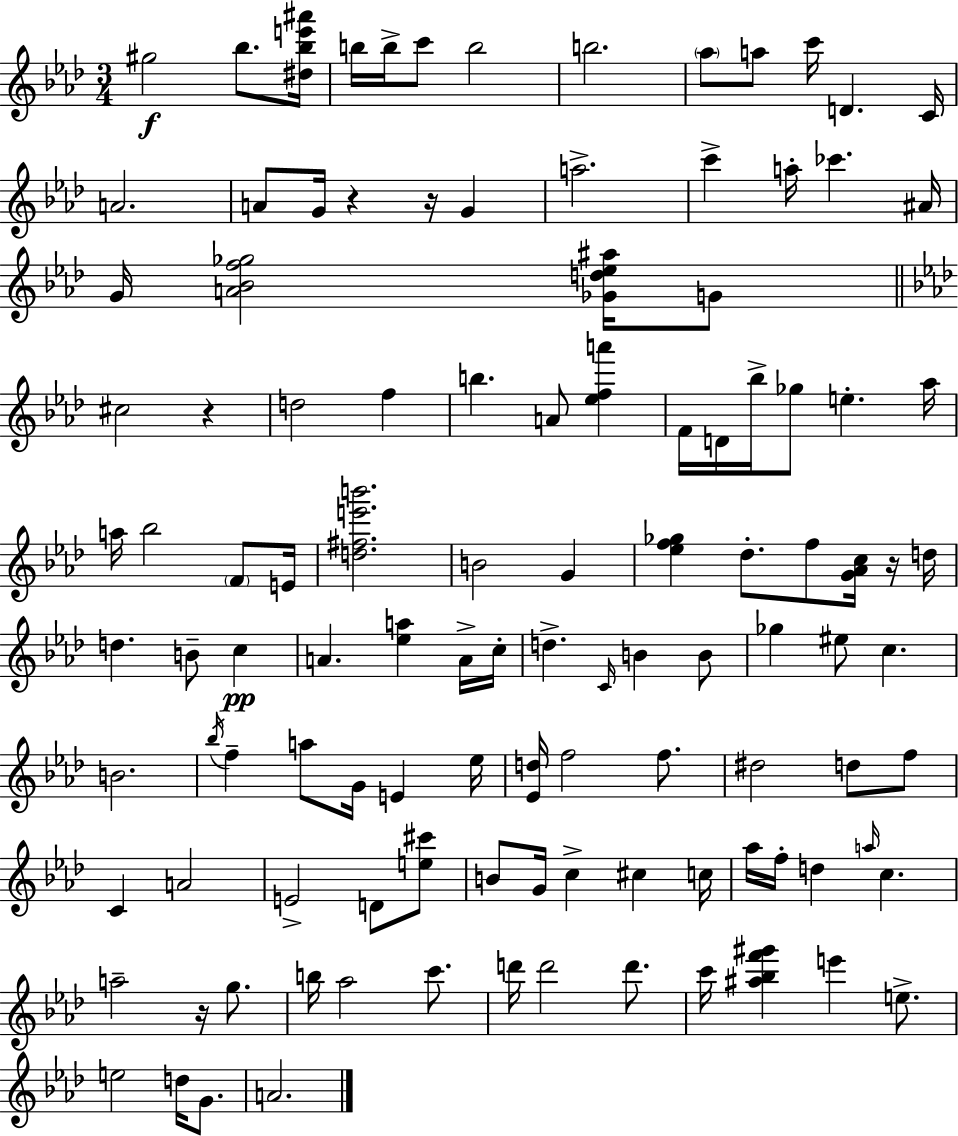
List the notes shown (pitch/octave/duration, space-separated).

G#5/h Bb5/e. [D#5,Bb5,E6,A#6]/s B5/s B5/s C6/e B5/h B5/h. Ab5/e A5/e C6/s D4/q. C4/s A4/h. A4/e G4/s R/q R/s G4/q A5/h. C6/q A5/s Cb6/q. A#4/s G4/s [A4,Bb4,F5,Gb5]/h [Gb4,D5,Eb5,A#5]/s G4/e C#5/h R/q D5/h F5/q B5/q. A4/e [Eb5,F5,A6]/q F4/s D4/s Bb5/s Gb5/e E5/q. Ab5/s A5/s Bb5/h F4/e E4/s [D5,F#5,E6,B6]/h. B4/h G4/q [Eb5,F5,Gb5]/q Db5/e. F5/e [G4,Ab4,C5]/s R/s D5/s D5/q. B4/e C5/q A4/q. [Eb5,A5]/q A4/s C5/s D5/q. {C4/s} B4/q B4/e Gb5/q E#5/e C5/q. B4/h. {Bb5/s} F5/q A5/e G4/s E4/q Eb5/s [Eb4,D5]/s F5/h F5/e. D#5/h D5/e F5/e C4/q A4/h E4/h D4/e [E5,C#6]/e B4/e G4/s C5/q C#5/q C5/s Ab5/s F5/s D5/q {A5/s} C5/q. A5/h R/s G5/e. B5/s Ab5/h C6/e. D6/s D6/h D6/e. C6/s [A#5,Bb5,F6,G#6]/q E6/q E5/e. E5/h D5/s G4/e. A4/h.